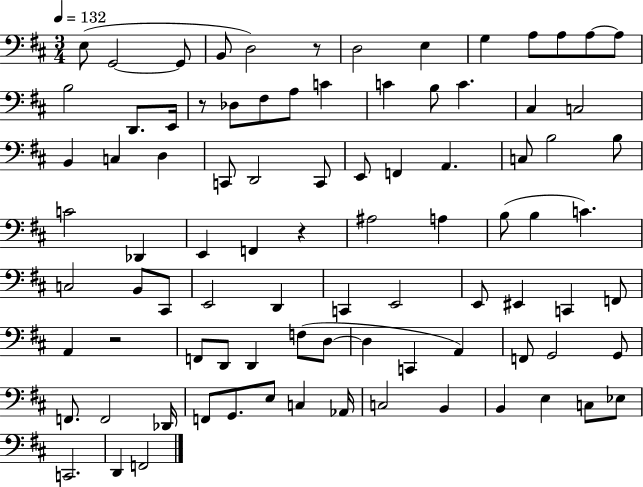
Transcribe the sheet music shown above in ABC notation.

X:1
T:
M:3/4
L:1/8
Q:1/4=132
K:D clef=bass
(E, G,,4- G,, | B,, D,4) z | D,4 E,2 | G,2 A, A, A,- A, |
B,4 D,,3/2 E,,/2 | z _D, F, A, =C2 | =C2 B, =C3 | C,2 =C,4 |
B,,2 =C,2 D,2 | =C,, D,,4 =C,, | E,, =F,,2 A,,3 | =C, B,4 B, |
=C4 _D,,2 | E,,2 =F,,2 z2 | ^A,4 =A,2 | (B, B,2 =C3) |
=C,4 B,, ^C,, | E,,4 D,,2 | =C,,2 E,,4 | E,, ^E,,2 =C,,2 =F,, |
A,,2 z4 | =F,, D,, D,,2 (=F, D,- | D,2 =C,,2 A,,2) | =F,, G,,4 G,, |
=F,,3/2 =F,,4 _D,,/2 | =F,, G,,3/2 E, =C,2 _A,,/2 | =C,4 B,,2 | B,,2 E,2 =C, _E, |
=C,,6 | D,,2 =F,,4 |]